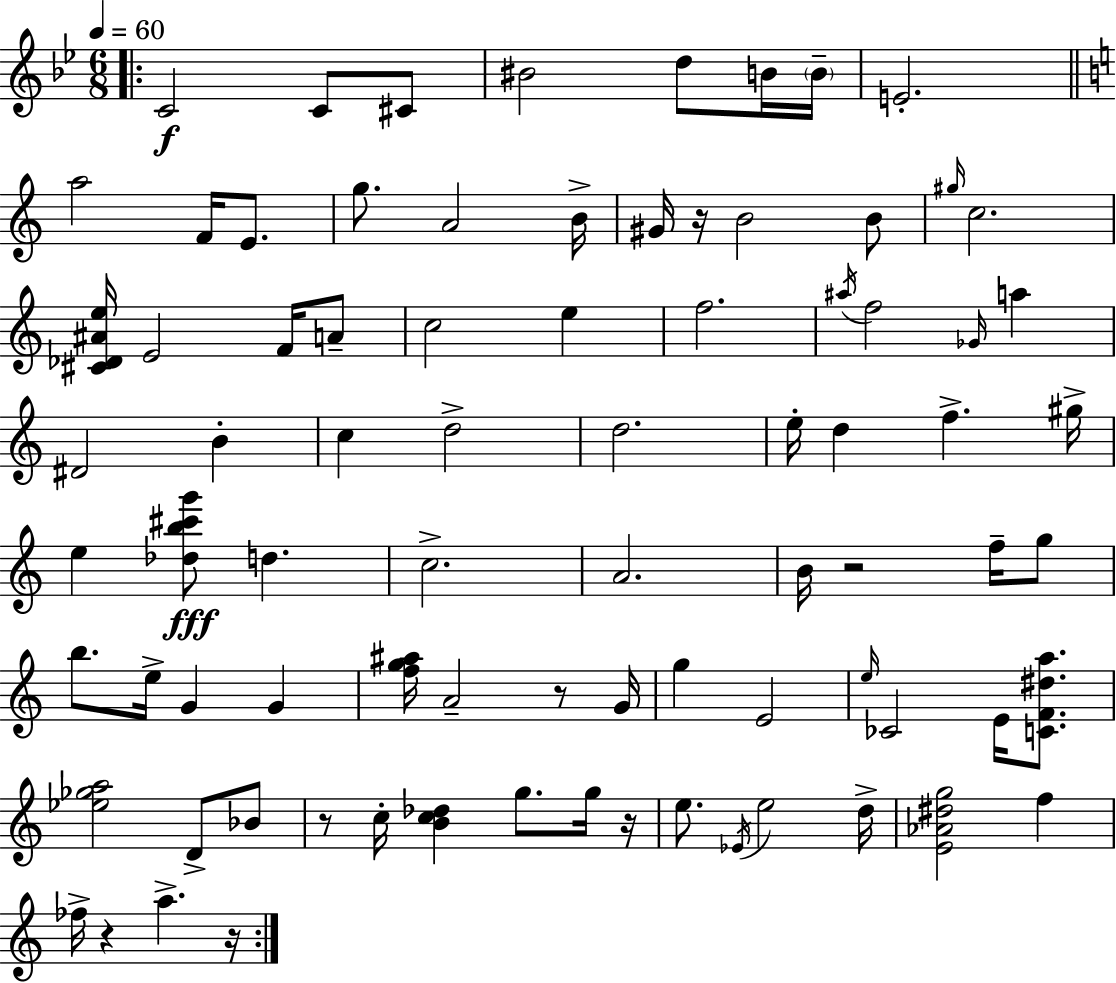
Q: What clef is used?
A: treble